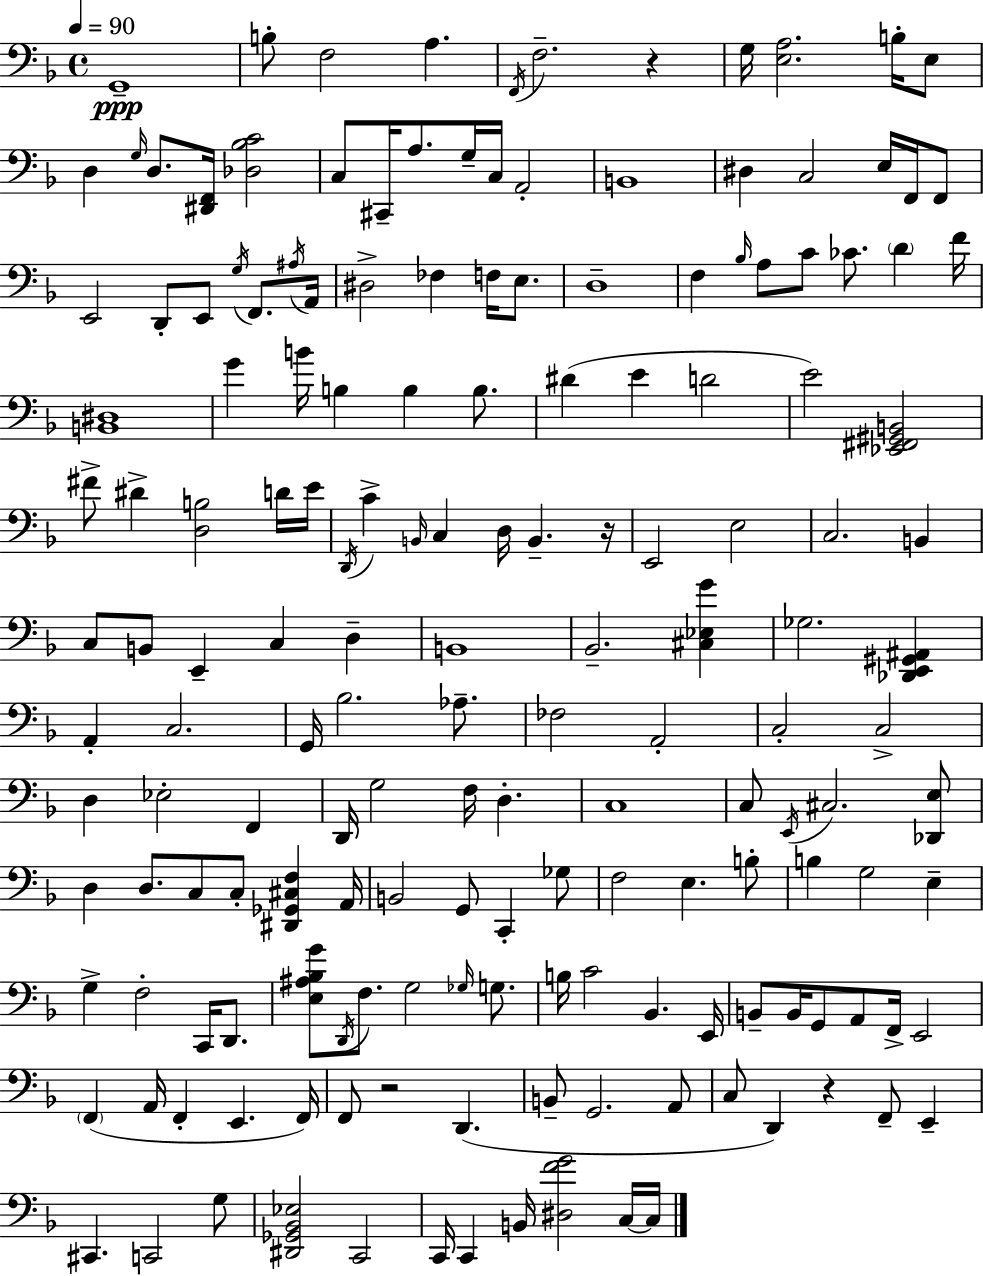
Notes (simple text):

G2/w B3/e F3/h A3/q. {F2/s} F3/h. R/q G3/s [E3,A3]/h. B3/s E3/e D3/q {G3/s} D3/e. [D#2,F2]/s [Db3,Bb3,C4]/h C3/e C#2/s A3/e. G3/s C3/s A2/h B2/w D#3/q C3/h E3/s F2/s F2/e E2/h D2/e E2/e {G3/s} F2/e. {A#3/s} A2/s D#3/h Fb3/q F3/s E3/e. D3/w F3/q {Bb3/s} A3/e C4/e Cb4/e. D4/q F4/s [B2,D#3]/w G4/q B4/s B3/q B3/q B3/e. D#4/q E4/q D4/h E4/h [Eb2,F#2,G#2,B2]/h F#4/e D#4/q [D3,B3]/h D4/s E4/s {D2/s} C4/q {B2/s} C3/q D3/s B2/q. R/s E2/h E3/h C3/h. B2/q C3/e B2/e E2/q C3/q D3/q B2/w Bb2/h. [C#3,Eb3,G4]/q Gb3/h. [Db2,E2,G#2,A#2]/q A2/q C3/h. G2/s Bb3/h. Ab3/e. Fb3/h A2/h C3/h C3/h D3/q Eb3/h F2/q D2/s G3/h F3/s D3/q. C3/w C3/e {E2/s} C#3/h. [Db2,E3]/e D3/q D3/e. C3/e C3/e [D#2,Gb2,C#3,F3]/q A2/s B2/h G2/e C2/q Gb3/e F3/h E3/q. B3/e B3/q G3/h E3/q G3/q F3/h C2/s D2/e. [E3,A#3,Bb3,G4]/e {D2/s} F3/e. G3/h {Gb3/s} G3/e. B3/s C4/h Bb2/q. E2/s B2/e B2/s G2/e A2/e F2/s E2/h F2/q A2/s F2/q E2/q. F2/s F2/e R/h D2/q. B2/e G2/h. A2/e C3/e D2/q R/q F2/e E2/q C#2/q. C2/h G3/e [D#2,Gb2,Bb2,Eb3]/h C2/h C2/s C2/q B2/s [D#3,F4,G4]/h C3/s C3/s